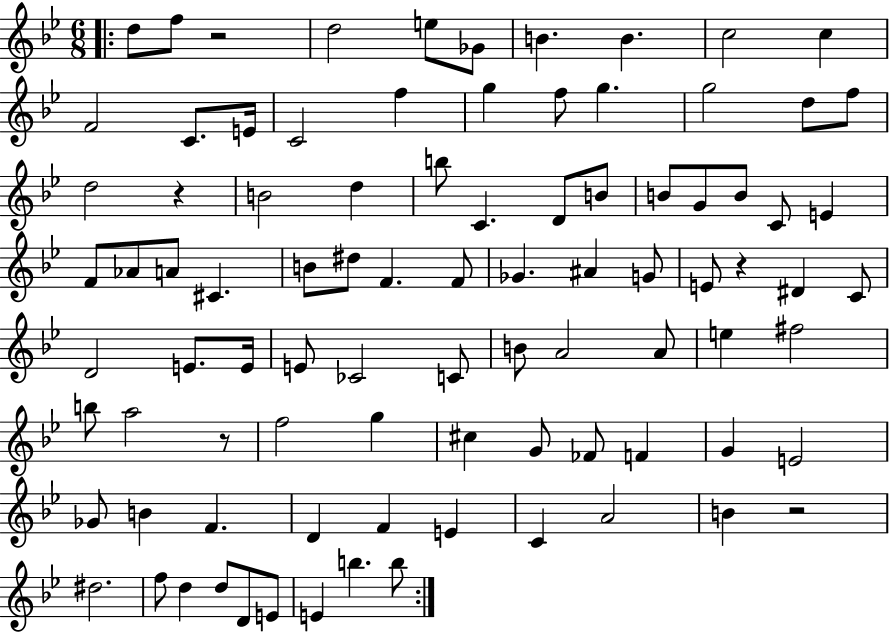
{
  \clef treble
  \numericTimeSignature
  \time 6/8
  \key bes \major
  \repeat volta 2 { \bar ".|:" d''8 f''8 r2 | d''2 e''8 ges'8 | b'4. b'4. | c''2 c''4 | \break f'2 c'8. e'16 | c'2 f''4 | g''4 f''8 g''4. | g''2 d''8 f''8 | \break d''2 r4 | b'2 d''4 | b''8 c'4. d'8 b'8 | b'8 g'8 b'8 c'8 e'4 | \break f'8 aes'8 a'8 cis'4. | b'8 dis''8 f'4. f'8 | ges'4. ais'4 g'8 | e'8 r4 dis'4 c'8 | \break d'2 e'8. e'16 | e'8 ces'2 c'8 | b'8 a'2 a'8 | e''4 fis''2 | \break b''8 a''2 r8 | f''2 g''4 | cis''4 g'8 fes'8 f'4 | g'4 e'2 | \break ges'8 b'4 f'4. | d'4 f'4 e'4 | c'4 a'2 | b'4 r2 | \break dis''2. | f''8 d''4 d''8 d'8 e'8 | e'4 b''4. b''8 | }
}